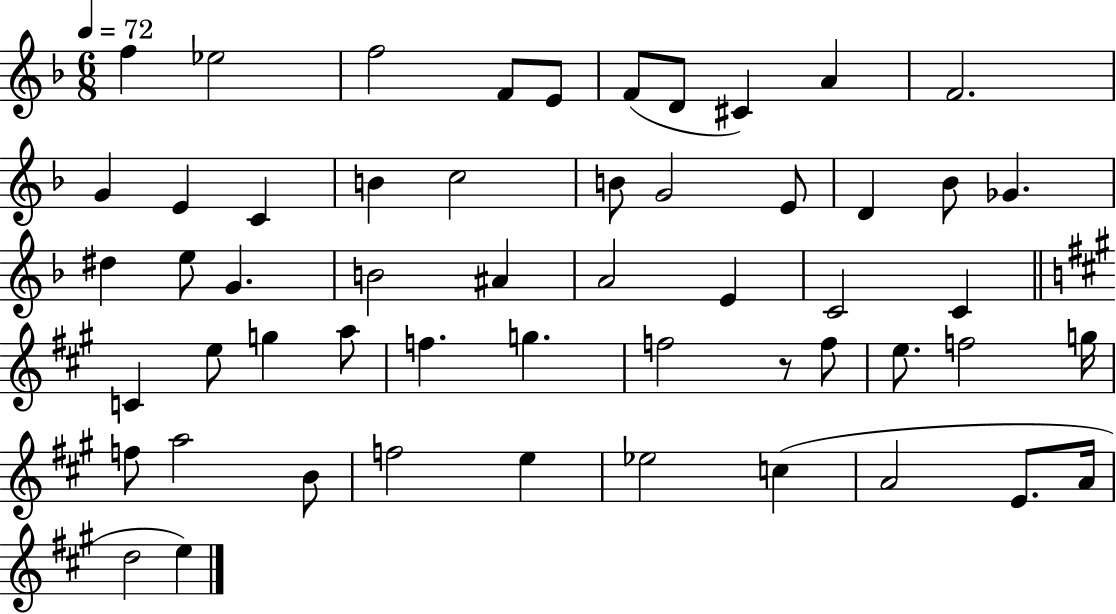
X:1
T:
M:6/8
L:1/8
Q:1/4=72
K:F
f2 _e4 | f4 F E | (F D ^C2) A2 | F6 |
G2 E2 C2 | =B2 c4 | =B G4 E | D2 B _G3 |
^d2 e G3 | =B4 ^A2 | A4 E2 | C4 C2 ||
K:A
=C2 e =g2 a | =f3 =g3 | =f4 z =f | e3/2 =f4 =g/2 |
=f a4 B | =f4 e2 | _e4 (=c2 | A4 E3/2 A/2 |
d4 e2) |]